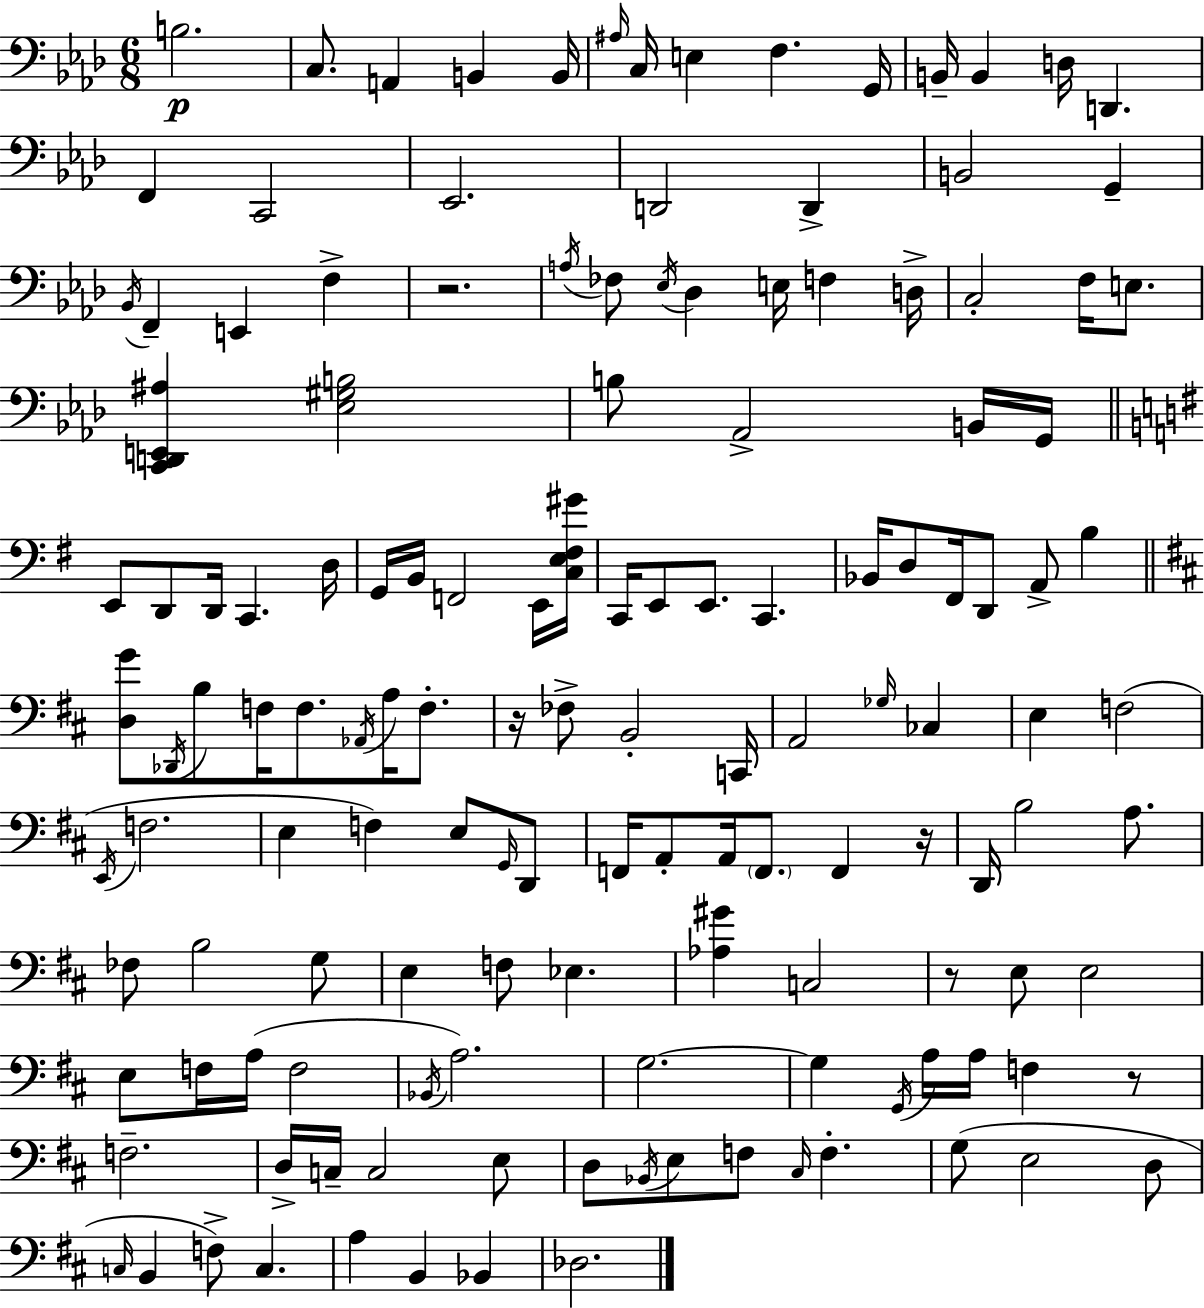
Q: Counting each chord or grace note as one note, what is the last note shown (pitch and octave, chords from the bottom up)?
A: Db3